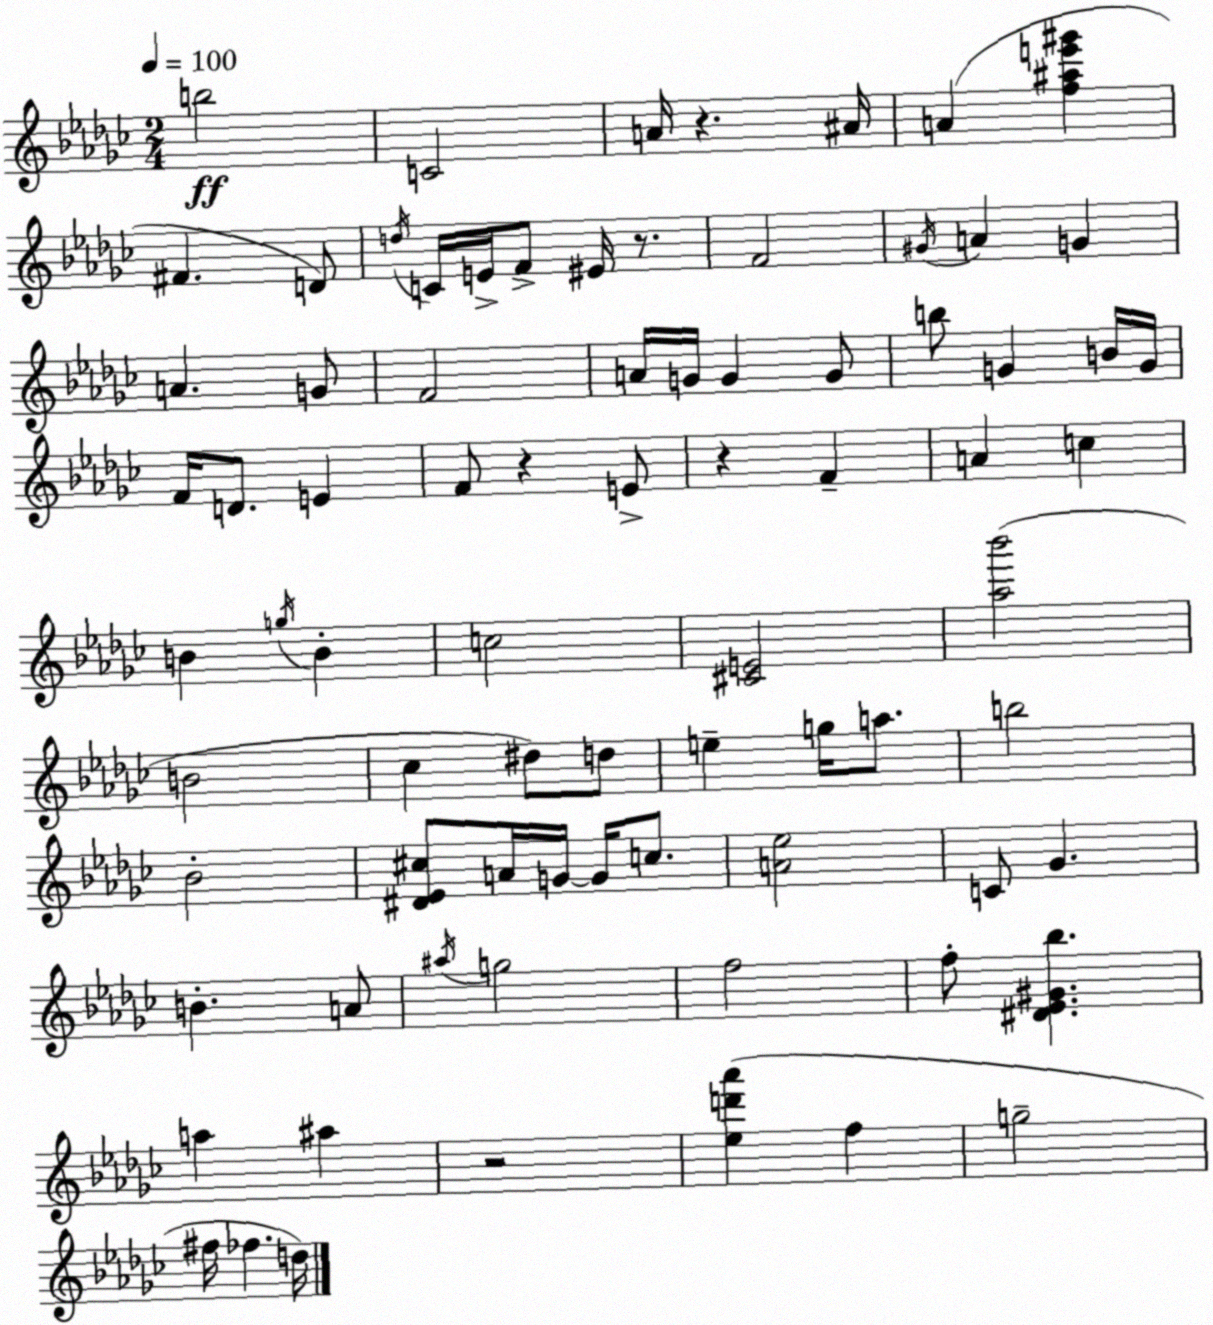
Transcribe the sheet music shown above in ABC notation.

X:1
T:
M:2/4
L:1/8
Q:1/4=100
K:Ebm
!ff!=b4 | =C4 | =A/2 z3 ^A/2 | (=A2 [f^a=e'^g']2 |
^F3 =D) | {/=d/2} =C/2 !accent!=E/2 !accent!F ^E/2 z3/2 | F4 | {/^G/2} =A2 =G2 |
=A3 =G | F4 | =A/2 =G/2 =G2 =G | =b =G2 =B/2 =G/2 |
F/2 =D3/2 =E2 | F z2 !accent!=E | z2 !tenuto!F2 | =A2 =c2 |
=B2 {/=g/2} .=B2 | =c4 | [^C=E]4 | ([ab']4 |
=B4 | c2 ^d) =d | !tenuto!=e2 =g/2 =a3/2 | =b4 |
.B4 | [^DE^c] =A/2 =G/2- =G/2 =c3/2 | [=Ae]4 | =C G3 |
.=B3 =A | {/^a/2} =g4 | f4 | .f [^DE^Gb]3 |
=a2 ^a2 | z4 | ([e=d'a']2 f2 | !tenuto!=g4 |
^f/2 _f3 =d/2) |]